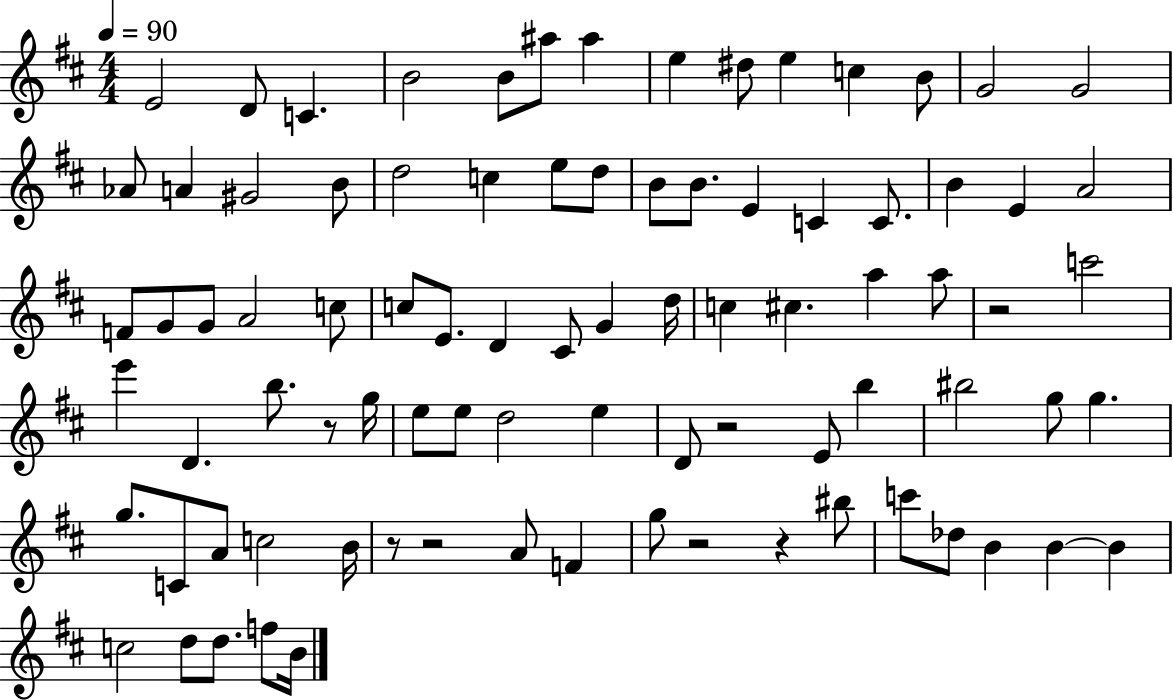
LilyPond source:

{
  \clef treble
  \numericTimeSignature
  \time 4/4
  \key d \major
  \tempo 4 = 90
  e'2 d'8 c'4. | b'2 b'8 ais''8 ais''4 | e''4 dis''8 e''4 c''4 b'8 | g'2 g'2 | \break aes'8 a'4 gis'2 b'8 | d''2 c''4 e''8 d''8 | b'8 b'8. e'4 c'4 c'8. | b'4 e'4 a'2 | \break f'8 g'8 g'8 a'2 c''8 | c''8 e'8. d'4 cis'8 g'4 d''16 | c''4 cis''4. a''4 a''8 | r2 c'''2 | \break e'''4 d'4. b''8. r8 g''16 | e''8 e''8 d''2 e''4 | d'8 r2 e'8 b''4 | bis''2 g''8 g''4. | \break g''8. c'8 a'8 c''2 b'16 | r8 r2 a'8 f'4 | g''8 r2 r4 bis''8 | c'''8 des''8 b'4 b'4~ b'4 | \break c''2 d''8 d''8. f''8 b'16 | \bar "|."
}